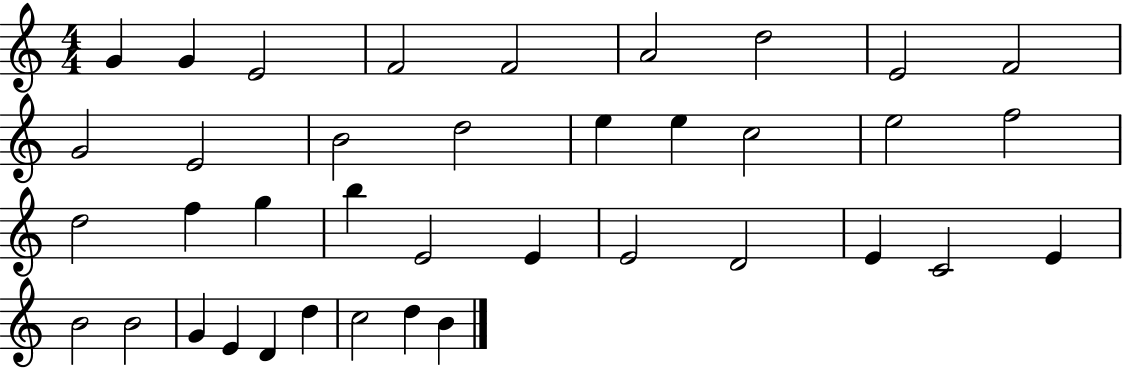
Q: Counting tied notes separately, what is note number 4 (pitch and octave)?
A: F4